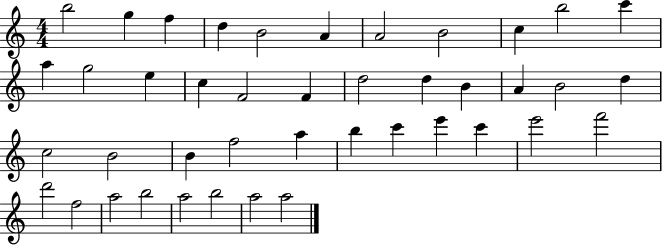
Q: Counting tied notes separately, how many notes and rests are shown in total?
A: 42